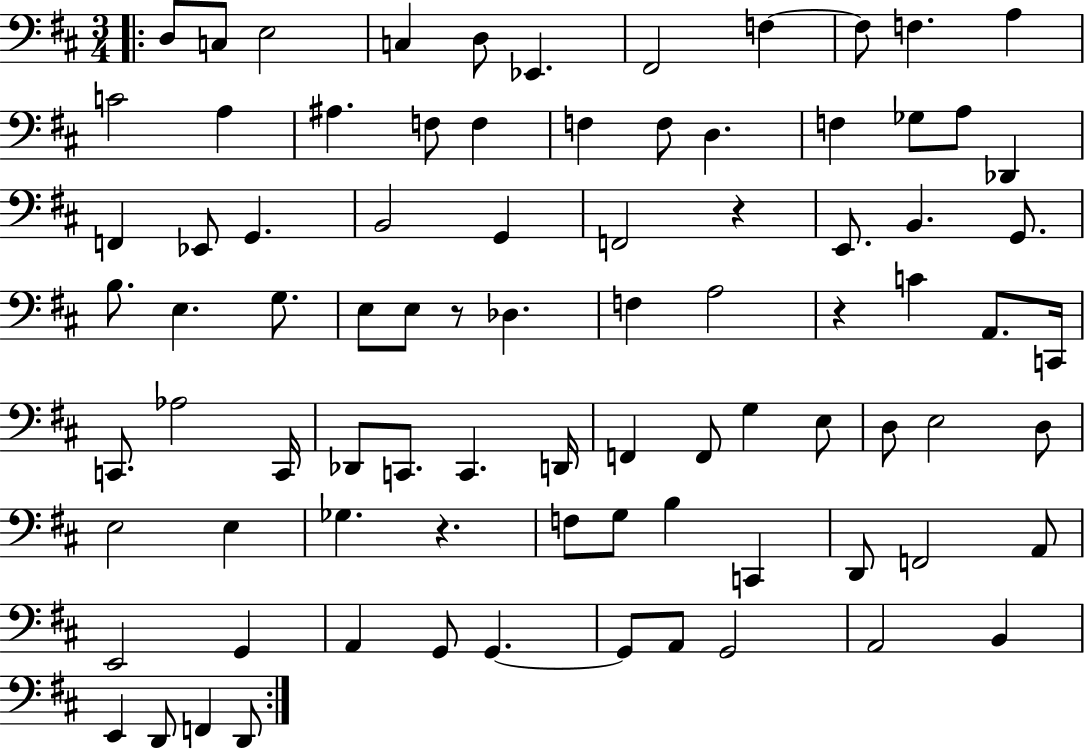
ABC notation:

X:1
T:
M:3/4
L:1/8
K:D clef=bass
|: D, =C, E,4 | =C,2 D, _E,,3 | F,,4 =F,2- | =F, =F,3 A,2 |
=C4 A,2 | ^A,3 =F, =F,2 | =F,2 =F, D,3 | =F,2 _G, A, _D,,2 |
=F,,2 _E,, G,,3 | B,,4 G,,2 | =F,,4 z2 | E,,3/2 B,,3 G,,3/2 |
B,3/2 E,3 G,3/2 | E, E, z _D,3 | =F,2 A,4 | z2 =C2 A,,3/2 =C,,/2 |
=C,,3/2 _A,4 =C,,/2 | _D,, =C,,3/2 =C,,3 =D,,/2 | =F,,2 =F,, G,2 E, | D, E,4 D, |
E,4 E,2 | _G,3 z3 | =F, G, B,2 =C,,2 | D,, =F,,4 A,, |
E,,4 G,,2 | A,,2 G,, G,,3- | G,, A,, G,,4 | A,,4 B,,2 |
E,,2 D,, =F,,2 D,, :|